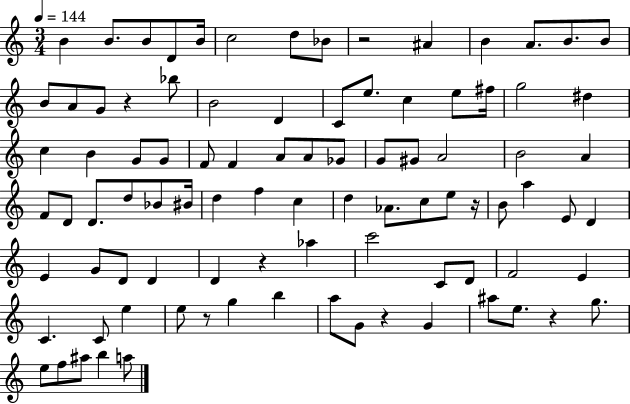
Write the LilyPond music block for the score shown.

{
  \clef treble
  \numericTimeSignature
  \time 3/4
  \key c \major
  \tempo 4 = 144
  b'4 b'8. b'8 d'8 b'16 | c''2 d''8 bes'8 | r2 ais'4 | b'4 a'8. b'8. b'8 | \break b'8 a'8 g'8 r4 bes''8 | b'2 d'4 | c'8 e''8. c''4 e''8 fis''16 | g''2 dis''4 | \break c''4 b'4 g'8 g'8 | f'8 f'4 a'8 a'8 ges'8 | g'8 gis'8 a'2 | b'2 a'4 | \break f'8 d'8 d'8. d''8 bes'8 bis'16 | d''4 f''4 c''4 | d''4 aes'8. c''8 e''8 r16 | b'8 a''4 e'8 d'4 | \break e'4 g'8 d'8 d'4 | d'4 r4 aes''4 | c'''2 c'8 d'8 | f'2 e'4 | \break c'4. c'8 e''4 | e''8 r8 g''4 b''4 | a''8 g'8 r4 g'4 | ais''8 e''8. r4 g''8. | \break e''8 f''8 ais''8 b''4 a''8 | \bar "|."
}